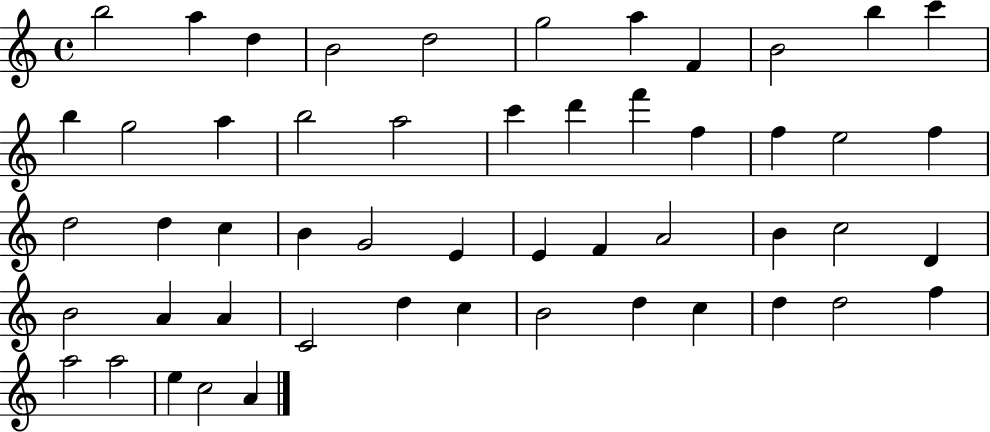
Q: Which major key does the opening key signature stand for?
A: C major